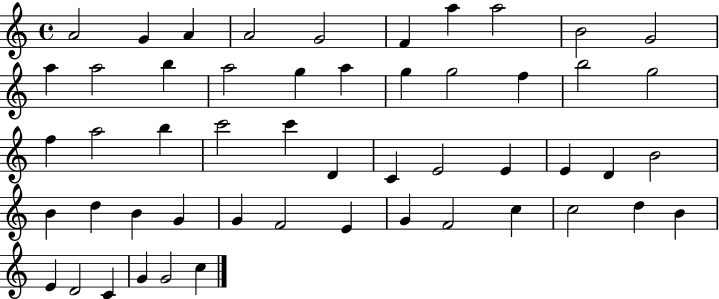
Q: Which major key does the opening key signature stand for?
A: C major